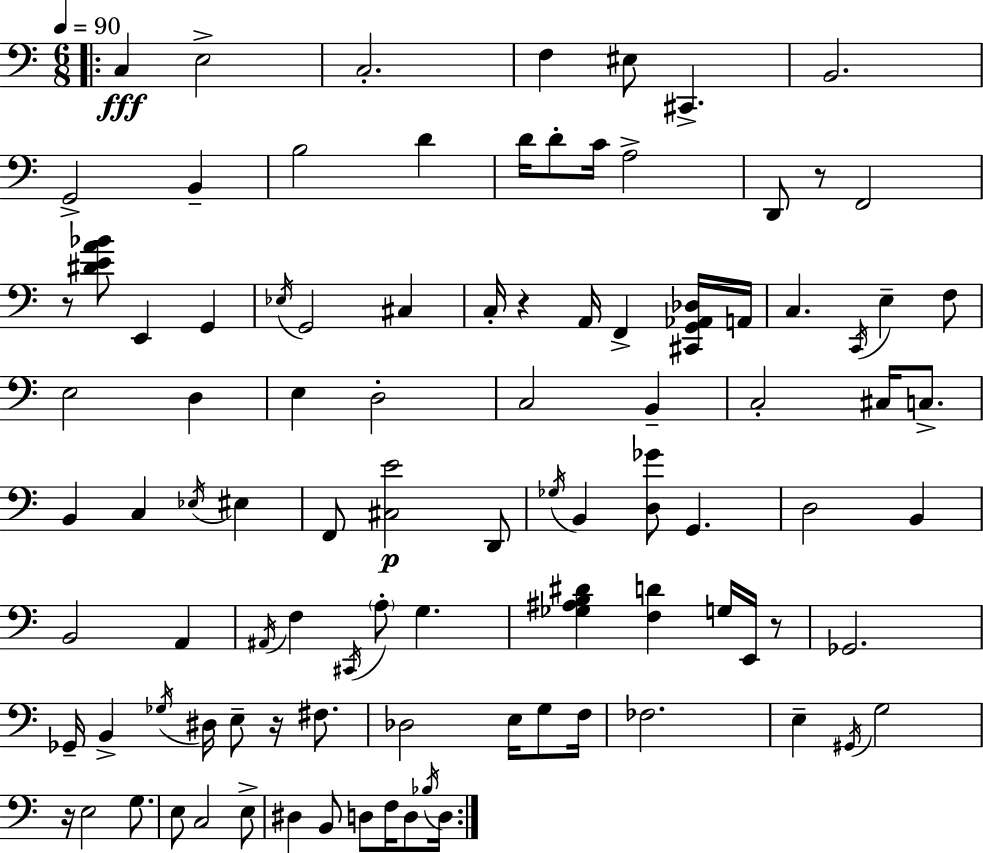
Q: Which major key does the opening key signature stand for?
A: C major